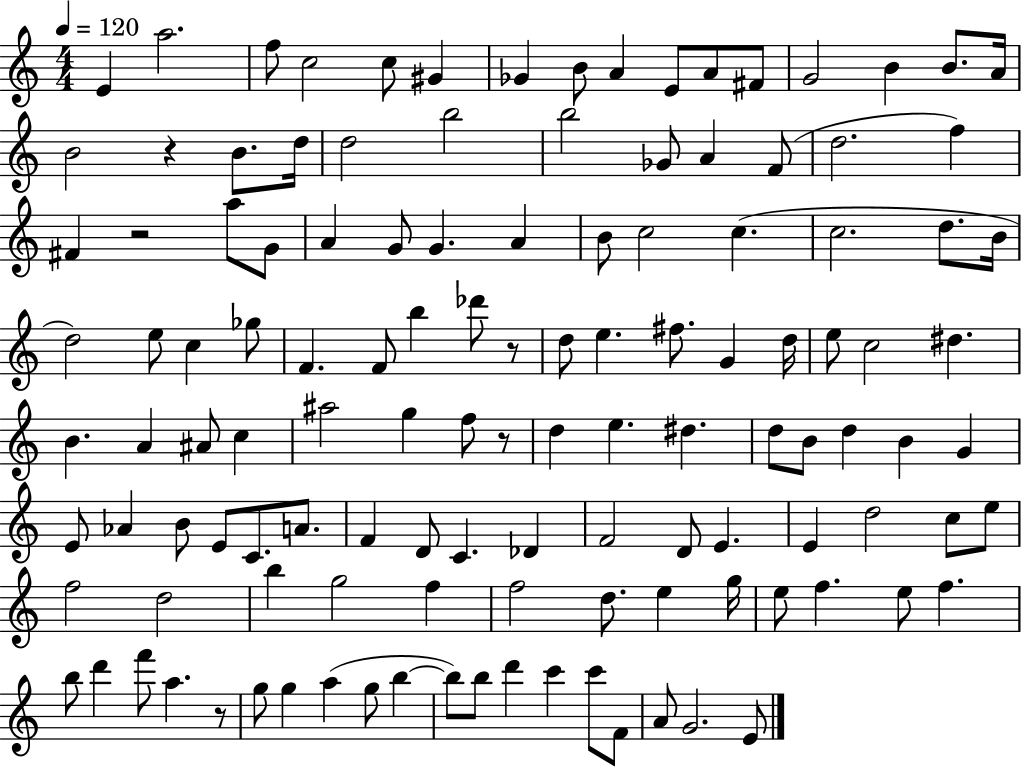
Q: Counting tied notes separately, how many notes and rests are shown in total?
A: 124